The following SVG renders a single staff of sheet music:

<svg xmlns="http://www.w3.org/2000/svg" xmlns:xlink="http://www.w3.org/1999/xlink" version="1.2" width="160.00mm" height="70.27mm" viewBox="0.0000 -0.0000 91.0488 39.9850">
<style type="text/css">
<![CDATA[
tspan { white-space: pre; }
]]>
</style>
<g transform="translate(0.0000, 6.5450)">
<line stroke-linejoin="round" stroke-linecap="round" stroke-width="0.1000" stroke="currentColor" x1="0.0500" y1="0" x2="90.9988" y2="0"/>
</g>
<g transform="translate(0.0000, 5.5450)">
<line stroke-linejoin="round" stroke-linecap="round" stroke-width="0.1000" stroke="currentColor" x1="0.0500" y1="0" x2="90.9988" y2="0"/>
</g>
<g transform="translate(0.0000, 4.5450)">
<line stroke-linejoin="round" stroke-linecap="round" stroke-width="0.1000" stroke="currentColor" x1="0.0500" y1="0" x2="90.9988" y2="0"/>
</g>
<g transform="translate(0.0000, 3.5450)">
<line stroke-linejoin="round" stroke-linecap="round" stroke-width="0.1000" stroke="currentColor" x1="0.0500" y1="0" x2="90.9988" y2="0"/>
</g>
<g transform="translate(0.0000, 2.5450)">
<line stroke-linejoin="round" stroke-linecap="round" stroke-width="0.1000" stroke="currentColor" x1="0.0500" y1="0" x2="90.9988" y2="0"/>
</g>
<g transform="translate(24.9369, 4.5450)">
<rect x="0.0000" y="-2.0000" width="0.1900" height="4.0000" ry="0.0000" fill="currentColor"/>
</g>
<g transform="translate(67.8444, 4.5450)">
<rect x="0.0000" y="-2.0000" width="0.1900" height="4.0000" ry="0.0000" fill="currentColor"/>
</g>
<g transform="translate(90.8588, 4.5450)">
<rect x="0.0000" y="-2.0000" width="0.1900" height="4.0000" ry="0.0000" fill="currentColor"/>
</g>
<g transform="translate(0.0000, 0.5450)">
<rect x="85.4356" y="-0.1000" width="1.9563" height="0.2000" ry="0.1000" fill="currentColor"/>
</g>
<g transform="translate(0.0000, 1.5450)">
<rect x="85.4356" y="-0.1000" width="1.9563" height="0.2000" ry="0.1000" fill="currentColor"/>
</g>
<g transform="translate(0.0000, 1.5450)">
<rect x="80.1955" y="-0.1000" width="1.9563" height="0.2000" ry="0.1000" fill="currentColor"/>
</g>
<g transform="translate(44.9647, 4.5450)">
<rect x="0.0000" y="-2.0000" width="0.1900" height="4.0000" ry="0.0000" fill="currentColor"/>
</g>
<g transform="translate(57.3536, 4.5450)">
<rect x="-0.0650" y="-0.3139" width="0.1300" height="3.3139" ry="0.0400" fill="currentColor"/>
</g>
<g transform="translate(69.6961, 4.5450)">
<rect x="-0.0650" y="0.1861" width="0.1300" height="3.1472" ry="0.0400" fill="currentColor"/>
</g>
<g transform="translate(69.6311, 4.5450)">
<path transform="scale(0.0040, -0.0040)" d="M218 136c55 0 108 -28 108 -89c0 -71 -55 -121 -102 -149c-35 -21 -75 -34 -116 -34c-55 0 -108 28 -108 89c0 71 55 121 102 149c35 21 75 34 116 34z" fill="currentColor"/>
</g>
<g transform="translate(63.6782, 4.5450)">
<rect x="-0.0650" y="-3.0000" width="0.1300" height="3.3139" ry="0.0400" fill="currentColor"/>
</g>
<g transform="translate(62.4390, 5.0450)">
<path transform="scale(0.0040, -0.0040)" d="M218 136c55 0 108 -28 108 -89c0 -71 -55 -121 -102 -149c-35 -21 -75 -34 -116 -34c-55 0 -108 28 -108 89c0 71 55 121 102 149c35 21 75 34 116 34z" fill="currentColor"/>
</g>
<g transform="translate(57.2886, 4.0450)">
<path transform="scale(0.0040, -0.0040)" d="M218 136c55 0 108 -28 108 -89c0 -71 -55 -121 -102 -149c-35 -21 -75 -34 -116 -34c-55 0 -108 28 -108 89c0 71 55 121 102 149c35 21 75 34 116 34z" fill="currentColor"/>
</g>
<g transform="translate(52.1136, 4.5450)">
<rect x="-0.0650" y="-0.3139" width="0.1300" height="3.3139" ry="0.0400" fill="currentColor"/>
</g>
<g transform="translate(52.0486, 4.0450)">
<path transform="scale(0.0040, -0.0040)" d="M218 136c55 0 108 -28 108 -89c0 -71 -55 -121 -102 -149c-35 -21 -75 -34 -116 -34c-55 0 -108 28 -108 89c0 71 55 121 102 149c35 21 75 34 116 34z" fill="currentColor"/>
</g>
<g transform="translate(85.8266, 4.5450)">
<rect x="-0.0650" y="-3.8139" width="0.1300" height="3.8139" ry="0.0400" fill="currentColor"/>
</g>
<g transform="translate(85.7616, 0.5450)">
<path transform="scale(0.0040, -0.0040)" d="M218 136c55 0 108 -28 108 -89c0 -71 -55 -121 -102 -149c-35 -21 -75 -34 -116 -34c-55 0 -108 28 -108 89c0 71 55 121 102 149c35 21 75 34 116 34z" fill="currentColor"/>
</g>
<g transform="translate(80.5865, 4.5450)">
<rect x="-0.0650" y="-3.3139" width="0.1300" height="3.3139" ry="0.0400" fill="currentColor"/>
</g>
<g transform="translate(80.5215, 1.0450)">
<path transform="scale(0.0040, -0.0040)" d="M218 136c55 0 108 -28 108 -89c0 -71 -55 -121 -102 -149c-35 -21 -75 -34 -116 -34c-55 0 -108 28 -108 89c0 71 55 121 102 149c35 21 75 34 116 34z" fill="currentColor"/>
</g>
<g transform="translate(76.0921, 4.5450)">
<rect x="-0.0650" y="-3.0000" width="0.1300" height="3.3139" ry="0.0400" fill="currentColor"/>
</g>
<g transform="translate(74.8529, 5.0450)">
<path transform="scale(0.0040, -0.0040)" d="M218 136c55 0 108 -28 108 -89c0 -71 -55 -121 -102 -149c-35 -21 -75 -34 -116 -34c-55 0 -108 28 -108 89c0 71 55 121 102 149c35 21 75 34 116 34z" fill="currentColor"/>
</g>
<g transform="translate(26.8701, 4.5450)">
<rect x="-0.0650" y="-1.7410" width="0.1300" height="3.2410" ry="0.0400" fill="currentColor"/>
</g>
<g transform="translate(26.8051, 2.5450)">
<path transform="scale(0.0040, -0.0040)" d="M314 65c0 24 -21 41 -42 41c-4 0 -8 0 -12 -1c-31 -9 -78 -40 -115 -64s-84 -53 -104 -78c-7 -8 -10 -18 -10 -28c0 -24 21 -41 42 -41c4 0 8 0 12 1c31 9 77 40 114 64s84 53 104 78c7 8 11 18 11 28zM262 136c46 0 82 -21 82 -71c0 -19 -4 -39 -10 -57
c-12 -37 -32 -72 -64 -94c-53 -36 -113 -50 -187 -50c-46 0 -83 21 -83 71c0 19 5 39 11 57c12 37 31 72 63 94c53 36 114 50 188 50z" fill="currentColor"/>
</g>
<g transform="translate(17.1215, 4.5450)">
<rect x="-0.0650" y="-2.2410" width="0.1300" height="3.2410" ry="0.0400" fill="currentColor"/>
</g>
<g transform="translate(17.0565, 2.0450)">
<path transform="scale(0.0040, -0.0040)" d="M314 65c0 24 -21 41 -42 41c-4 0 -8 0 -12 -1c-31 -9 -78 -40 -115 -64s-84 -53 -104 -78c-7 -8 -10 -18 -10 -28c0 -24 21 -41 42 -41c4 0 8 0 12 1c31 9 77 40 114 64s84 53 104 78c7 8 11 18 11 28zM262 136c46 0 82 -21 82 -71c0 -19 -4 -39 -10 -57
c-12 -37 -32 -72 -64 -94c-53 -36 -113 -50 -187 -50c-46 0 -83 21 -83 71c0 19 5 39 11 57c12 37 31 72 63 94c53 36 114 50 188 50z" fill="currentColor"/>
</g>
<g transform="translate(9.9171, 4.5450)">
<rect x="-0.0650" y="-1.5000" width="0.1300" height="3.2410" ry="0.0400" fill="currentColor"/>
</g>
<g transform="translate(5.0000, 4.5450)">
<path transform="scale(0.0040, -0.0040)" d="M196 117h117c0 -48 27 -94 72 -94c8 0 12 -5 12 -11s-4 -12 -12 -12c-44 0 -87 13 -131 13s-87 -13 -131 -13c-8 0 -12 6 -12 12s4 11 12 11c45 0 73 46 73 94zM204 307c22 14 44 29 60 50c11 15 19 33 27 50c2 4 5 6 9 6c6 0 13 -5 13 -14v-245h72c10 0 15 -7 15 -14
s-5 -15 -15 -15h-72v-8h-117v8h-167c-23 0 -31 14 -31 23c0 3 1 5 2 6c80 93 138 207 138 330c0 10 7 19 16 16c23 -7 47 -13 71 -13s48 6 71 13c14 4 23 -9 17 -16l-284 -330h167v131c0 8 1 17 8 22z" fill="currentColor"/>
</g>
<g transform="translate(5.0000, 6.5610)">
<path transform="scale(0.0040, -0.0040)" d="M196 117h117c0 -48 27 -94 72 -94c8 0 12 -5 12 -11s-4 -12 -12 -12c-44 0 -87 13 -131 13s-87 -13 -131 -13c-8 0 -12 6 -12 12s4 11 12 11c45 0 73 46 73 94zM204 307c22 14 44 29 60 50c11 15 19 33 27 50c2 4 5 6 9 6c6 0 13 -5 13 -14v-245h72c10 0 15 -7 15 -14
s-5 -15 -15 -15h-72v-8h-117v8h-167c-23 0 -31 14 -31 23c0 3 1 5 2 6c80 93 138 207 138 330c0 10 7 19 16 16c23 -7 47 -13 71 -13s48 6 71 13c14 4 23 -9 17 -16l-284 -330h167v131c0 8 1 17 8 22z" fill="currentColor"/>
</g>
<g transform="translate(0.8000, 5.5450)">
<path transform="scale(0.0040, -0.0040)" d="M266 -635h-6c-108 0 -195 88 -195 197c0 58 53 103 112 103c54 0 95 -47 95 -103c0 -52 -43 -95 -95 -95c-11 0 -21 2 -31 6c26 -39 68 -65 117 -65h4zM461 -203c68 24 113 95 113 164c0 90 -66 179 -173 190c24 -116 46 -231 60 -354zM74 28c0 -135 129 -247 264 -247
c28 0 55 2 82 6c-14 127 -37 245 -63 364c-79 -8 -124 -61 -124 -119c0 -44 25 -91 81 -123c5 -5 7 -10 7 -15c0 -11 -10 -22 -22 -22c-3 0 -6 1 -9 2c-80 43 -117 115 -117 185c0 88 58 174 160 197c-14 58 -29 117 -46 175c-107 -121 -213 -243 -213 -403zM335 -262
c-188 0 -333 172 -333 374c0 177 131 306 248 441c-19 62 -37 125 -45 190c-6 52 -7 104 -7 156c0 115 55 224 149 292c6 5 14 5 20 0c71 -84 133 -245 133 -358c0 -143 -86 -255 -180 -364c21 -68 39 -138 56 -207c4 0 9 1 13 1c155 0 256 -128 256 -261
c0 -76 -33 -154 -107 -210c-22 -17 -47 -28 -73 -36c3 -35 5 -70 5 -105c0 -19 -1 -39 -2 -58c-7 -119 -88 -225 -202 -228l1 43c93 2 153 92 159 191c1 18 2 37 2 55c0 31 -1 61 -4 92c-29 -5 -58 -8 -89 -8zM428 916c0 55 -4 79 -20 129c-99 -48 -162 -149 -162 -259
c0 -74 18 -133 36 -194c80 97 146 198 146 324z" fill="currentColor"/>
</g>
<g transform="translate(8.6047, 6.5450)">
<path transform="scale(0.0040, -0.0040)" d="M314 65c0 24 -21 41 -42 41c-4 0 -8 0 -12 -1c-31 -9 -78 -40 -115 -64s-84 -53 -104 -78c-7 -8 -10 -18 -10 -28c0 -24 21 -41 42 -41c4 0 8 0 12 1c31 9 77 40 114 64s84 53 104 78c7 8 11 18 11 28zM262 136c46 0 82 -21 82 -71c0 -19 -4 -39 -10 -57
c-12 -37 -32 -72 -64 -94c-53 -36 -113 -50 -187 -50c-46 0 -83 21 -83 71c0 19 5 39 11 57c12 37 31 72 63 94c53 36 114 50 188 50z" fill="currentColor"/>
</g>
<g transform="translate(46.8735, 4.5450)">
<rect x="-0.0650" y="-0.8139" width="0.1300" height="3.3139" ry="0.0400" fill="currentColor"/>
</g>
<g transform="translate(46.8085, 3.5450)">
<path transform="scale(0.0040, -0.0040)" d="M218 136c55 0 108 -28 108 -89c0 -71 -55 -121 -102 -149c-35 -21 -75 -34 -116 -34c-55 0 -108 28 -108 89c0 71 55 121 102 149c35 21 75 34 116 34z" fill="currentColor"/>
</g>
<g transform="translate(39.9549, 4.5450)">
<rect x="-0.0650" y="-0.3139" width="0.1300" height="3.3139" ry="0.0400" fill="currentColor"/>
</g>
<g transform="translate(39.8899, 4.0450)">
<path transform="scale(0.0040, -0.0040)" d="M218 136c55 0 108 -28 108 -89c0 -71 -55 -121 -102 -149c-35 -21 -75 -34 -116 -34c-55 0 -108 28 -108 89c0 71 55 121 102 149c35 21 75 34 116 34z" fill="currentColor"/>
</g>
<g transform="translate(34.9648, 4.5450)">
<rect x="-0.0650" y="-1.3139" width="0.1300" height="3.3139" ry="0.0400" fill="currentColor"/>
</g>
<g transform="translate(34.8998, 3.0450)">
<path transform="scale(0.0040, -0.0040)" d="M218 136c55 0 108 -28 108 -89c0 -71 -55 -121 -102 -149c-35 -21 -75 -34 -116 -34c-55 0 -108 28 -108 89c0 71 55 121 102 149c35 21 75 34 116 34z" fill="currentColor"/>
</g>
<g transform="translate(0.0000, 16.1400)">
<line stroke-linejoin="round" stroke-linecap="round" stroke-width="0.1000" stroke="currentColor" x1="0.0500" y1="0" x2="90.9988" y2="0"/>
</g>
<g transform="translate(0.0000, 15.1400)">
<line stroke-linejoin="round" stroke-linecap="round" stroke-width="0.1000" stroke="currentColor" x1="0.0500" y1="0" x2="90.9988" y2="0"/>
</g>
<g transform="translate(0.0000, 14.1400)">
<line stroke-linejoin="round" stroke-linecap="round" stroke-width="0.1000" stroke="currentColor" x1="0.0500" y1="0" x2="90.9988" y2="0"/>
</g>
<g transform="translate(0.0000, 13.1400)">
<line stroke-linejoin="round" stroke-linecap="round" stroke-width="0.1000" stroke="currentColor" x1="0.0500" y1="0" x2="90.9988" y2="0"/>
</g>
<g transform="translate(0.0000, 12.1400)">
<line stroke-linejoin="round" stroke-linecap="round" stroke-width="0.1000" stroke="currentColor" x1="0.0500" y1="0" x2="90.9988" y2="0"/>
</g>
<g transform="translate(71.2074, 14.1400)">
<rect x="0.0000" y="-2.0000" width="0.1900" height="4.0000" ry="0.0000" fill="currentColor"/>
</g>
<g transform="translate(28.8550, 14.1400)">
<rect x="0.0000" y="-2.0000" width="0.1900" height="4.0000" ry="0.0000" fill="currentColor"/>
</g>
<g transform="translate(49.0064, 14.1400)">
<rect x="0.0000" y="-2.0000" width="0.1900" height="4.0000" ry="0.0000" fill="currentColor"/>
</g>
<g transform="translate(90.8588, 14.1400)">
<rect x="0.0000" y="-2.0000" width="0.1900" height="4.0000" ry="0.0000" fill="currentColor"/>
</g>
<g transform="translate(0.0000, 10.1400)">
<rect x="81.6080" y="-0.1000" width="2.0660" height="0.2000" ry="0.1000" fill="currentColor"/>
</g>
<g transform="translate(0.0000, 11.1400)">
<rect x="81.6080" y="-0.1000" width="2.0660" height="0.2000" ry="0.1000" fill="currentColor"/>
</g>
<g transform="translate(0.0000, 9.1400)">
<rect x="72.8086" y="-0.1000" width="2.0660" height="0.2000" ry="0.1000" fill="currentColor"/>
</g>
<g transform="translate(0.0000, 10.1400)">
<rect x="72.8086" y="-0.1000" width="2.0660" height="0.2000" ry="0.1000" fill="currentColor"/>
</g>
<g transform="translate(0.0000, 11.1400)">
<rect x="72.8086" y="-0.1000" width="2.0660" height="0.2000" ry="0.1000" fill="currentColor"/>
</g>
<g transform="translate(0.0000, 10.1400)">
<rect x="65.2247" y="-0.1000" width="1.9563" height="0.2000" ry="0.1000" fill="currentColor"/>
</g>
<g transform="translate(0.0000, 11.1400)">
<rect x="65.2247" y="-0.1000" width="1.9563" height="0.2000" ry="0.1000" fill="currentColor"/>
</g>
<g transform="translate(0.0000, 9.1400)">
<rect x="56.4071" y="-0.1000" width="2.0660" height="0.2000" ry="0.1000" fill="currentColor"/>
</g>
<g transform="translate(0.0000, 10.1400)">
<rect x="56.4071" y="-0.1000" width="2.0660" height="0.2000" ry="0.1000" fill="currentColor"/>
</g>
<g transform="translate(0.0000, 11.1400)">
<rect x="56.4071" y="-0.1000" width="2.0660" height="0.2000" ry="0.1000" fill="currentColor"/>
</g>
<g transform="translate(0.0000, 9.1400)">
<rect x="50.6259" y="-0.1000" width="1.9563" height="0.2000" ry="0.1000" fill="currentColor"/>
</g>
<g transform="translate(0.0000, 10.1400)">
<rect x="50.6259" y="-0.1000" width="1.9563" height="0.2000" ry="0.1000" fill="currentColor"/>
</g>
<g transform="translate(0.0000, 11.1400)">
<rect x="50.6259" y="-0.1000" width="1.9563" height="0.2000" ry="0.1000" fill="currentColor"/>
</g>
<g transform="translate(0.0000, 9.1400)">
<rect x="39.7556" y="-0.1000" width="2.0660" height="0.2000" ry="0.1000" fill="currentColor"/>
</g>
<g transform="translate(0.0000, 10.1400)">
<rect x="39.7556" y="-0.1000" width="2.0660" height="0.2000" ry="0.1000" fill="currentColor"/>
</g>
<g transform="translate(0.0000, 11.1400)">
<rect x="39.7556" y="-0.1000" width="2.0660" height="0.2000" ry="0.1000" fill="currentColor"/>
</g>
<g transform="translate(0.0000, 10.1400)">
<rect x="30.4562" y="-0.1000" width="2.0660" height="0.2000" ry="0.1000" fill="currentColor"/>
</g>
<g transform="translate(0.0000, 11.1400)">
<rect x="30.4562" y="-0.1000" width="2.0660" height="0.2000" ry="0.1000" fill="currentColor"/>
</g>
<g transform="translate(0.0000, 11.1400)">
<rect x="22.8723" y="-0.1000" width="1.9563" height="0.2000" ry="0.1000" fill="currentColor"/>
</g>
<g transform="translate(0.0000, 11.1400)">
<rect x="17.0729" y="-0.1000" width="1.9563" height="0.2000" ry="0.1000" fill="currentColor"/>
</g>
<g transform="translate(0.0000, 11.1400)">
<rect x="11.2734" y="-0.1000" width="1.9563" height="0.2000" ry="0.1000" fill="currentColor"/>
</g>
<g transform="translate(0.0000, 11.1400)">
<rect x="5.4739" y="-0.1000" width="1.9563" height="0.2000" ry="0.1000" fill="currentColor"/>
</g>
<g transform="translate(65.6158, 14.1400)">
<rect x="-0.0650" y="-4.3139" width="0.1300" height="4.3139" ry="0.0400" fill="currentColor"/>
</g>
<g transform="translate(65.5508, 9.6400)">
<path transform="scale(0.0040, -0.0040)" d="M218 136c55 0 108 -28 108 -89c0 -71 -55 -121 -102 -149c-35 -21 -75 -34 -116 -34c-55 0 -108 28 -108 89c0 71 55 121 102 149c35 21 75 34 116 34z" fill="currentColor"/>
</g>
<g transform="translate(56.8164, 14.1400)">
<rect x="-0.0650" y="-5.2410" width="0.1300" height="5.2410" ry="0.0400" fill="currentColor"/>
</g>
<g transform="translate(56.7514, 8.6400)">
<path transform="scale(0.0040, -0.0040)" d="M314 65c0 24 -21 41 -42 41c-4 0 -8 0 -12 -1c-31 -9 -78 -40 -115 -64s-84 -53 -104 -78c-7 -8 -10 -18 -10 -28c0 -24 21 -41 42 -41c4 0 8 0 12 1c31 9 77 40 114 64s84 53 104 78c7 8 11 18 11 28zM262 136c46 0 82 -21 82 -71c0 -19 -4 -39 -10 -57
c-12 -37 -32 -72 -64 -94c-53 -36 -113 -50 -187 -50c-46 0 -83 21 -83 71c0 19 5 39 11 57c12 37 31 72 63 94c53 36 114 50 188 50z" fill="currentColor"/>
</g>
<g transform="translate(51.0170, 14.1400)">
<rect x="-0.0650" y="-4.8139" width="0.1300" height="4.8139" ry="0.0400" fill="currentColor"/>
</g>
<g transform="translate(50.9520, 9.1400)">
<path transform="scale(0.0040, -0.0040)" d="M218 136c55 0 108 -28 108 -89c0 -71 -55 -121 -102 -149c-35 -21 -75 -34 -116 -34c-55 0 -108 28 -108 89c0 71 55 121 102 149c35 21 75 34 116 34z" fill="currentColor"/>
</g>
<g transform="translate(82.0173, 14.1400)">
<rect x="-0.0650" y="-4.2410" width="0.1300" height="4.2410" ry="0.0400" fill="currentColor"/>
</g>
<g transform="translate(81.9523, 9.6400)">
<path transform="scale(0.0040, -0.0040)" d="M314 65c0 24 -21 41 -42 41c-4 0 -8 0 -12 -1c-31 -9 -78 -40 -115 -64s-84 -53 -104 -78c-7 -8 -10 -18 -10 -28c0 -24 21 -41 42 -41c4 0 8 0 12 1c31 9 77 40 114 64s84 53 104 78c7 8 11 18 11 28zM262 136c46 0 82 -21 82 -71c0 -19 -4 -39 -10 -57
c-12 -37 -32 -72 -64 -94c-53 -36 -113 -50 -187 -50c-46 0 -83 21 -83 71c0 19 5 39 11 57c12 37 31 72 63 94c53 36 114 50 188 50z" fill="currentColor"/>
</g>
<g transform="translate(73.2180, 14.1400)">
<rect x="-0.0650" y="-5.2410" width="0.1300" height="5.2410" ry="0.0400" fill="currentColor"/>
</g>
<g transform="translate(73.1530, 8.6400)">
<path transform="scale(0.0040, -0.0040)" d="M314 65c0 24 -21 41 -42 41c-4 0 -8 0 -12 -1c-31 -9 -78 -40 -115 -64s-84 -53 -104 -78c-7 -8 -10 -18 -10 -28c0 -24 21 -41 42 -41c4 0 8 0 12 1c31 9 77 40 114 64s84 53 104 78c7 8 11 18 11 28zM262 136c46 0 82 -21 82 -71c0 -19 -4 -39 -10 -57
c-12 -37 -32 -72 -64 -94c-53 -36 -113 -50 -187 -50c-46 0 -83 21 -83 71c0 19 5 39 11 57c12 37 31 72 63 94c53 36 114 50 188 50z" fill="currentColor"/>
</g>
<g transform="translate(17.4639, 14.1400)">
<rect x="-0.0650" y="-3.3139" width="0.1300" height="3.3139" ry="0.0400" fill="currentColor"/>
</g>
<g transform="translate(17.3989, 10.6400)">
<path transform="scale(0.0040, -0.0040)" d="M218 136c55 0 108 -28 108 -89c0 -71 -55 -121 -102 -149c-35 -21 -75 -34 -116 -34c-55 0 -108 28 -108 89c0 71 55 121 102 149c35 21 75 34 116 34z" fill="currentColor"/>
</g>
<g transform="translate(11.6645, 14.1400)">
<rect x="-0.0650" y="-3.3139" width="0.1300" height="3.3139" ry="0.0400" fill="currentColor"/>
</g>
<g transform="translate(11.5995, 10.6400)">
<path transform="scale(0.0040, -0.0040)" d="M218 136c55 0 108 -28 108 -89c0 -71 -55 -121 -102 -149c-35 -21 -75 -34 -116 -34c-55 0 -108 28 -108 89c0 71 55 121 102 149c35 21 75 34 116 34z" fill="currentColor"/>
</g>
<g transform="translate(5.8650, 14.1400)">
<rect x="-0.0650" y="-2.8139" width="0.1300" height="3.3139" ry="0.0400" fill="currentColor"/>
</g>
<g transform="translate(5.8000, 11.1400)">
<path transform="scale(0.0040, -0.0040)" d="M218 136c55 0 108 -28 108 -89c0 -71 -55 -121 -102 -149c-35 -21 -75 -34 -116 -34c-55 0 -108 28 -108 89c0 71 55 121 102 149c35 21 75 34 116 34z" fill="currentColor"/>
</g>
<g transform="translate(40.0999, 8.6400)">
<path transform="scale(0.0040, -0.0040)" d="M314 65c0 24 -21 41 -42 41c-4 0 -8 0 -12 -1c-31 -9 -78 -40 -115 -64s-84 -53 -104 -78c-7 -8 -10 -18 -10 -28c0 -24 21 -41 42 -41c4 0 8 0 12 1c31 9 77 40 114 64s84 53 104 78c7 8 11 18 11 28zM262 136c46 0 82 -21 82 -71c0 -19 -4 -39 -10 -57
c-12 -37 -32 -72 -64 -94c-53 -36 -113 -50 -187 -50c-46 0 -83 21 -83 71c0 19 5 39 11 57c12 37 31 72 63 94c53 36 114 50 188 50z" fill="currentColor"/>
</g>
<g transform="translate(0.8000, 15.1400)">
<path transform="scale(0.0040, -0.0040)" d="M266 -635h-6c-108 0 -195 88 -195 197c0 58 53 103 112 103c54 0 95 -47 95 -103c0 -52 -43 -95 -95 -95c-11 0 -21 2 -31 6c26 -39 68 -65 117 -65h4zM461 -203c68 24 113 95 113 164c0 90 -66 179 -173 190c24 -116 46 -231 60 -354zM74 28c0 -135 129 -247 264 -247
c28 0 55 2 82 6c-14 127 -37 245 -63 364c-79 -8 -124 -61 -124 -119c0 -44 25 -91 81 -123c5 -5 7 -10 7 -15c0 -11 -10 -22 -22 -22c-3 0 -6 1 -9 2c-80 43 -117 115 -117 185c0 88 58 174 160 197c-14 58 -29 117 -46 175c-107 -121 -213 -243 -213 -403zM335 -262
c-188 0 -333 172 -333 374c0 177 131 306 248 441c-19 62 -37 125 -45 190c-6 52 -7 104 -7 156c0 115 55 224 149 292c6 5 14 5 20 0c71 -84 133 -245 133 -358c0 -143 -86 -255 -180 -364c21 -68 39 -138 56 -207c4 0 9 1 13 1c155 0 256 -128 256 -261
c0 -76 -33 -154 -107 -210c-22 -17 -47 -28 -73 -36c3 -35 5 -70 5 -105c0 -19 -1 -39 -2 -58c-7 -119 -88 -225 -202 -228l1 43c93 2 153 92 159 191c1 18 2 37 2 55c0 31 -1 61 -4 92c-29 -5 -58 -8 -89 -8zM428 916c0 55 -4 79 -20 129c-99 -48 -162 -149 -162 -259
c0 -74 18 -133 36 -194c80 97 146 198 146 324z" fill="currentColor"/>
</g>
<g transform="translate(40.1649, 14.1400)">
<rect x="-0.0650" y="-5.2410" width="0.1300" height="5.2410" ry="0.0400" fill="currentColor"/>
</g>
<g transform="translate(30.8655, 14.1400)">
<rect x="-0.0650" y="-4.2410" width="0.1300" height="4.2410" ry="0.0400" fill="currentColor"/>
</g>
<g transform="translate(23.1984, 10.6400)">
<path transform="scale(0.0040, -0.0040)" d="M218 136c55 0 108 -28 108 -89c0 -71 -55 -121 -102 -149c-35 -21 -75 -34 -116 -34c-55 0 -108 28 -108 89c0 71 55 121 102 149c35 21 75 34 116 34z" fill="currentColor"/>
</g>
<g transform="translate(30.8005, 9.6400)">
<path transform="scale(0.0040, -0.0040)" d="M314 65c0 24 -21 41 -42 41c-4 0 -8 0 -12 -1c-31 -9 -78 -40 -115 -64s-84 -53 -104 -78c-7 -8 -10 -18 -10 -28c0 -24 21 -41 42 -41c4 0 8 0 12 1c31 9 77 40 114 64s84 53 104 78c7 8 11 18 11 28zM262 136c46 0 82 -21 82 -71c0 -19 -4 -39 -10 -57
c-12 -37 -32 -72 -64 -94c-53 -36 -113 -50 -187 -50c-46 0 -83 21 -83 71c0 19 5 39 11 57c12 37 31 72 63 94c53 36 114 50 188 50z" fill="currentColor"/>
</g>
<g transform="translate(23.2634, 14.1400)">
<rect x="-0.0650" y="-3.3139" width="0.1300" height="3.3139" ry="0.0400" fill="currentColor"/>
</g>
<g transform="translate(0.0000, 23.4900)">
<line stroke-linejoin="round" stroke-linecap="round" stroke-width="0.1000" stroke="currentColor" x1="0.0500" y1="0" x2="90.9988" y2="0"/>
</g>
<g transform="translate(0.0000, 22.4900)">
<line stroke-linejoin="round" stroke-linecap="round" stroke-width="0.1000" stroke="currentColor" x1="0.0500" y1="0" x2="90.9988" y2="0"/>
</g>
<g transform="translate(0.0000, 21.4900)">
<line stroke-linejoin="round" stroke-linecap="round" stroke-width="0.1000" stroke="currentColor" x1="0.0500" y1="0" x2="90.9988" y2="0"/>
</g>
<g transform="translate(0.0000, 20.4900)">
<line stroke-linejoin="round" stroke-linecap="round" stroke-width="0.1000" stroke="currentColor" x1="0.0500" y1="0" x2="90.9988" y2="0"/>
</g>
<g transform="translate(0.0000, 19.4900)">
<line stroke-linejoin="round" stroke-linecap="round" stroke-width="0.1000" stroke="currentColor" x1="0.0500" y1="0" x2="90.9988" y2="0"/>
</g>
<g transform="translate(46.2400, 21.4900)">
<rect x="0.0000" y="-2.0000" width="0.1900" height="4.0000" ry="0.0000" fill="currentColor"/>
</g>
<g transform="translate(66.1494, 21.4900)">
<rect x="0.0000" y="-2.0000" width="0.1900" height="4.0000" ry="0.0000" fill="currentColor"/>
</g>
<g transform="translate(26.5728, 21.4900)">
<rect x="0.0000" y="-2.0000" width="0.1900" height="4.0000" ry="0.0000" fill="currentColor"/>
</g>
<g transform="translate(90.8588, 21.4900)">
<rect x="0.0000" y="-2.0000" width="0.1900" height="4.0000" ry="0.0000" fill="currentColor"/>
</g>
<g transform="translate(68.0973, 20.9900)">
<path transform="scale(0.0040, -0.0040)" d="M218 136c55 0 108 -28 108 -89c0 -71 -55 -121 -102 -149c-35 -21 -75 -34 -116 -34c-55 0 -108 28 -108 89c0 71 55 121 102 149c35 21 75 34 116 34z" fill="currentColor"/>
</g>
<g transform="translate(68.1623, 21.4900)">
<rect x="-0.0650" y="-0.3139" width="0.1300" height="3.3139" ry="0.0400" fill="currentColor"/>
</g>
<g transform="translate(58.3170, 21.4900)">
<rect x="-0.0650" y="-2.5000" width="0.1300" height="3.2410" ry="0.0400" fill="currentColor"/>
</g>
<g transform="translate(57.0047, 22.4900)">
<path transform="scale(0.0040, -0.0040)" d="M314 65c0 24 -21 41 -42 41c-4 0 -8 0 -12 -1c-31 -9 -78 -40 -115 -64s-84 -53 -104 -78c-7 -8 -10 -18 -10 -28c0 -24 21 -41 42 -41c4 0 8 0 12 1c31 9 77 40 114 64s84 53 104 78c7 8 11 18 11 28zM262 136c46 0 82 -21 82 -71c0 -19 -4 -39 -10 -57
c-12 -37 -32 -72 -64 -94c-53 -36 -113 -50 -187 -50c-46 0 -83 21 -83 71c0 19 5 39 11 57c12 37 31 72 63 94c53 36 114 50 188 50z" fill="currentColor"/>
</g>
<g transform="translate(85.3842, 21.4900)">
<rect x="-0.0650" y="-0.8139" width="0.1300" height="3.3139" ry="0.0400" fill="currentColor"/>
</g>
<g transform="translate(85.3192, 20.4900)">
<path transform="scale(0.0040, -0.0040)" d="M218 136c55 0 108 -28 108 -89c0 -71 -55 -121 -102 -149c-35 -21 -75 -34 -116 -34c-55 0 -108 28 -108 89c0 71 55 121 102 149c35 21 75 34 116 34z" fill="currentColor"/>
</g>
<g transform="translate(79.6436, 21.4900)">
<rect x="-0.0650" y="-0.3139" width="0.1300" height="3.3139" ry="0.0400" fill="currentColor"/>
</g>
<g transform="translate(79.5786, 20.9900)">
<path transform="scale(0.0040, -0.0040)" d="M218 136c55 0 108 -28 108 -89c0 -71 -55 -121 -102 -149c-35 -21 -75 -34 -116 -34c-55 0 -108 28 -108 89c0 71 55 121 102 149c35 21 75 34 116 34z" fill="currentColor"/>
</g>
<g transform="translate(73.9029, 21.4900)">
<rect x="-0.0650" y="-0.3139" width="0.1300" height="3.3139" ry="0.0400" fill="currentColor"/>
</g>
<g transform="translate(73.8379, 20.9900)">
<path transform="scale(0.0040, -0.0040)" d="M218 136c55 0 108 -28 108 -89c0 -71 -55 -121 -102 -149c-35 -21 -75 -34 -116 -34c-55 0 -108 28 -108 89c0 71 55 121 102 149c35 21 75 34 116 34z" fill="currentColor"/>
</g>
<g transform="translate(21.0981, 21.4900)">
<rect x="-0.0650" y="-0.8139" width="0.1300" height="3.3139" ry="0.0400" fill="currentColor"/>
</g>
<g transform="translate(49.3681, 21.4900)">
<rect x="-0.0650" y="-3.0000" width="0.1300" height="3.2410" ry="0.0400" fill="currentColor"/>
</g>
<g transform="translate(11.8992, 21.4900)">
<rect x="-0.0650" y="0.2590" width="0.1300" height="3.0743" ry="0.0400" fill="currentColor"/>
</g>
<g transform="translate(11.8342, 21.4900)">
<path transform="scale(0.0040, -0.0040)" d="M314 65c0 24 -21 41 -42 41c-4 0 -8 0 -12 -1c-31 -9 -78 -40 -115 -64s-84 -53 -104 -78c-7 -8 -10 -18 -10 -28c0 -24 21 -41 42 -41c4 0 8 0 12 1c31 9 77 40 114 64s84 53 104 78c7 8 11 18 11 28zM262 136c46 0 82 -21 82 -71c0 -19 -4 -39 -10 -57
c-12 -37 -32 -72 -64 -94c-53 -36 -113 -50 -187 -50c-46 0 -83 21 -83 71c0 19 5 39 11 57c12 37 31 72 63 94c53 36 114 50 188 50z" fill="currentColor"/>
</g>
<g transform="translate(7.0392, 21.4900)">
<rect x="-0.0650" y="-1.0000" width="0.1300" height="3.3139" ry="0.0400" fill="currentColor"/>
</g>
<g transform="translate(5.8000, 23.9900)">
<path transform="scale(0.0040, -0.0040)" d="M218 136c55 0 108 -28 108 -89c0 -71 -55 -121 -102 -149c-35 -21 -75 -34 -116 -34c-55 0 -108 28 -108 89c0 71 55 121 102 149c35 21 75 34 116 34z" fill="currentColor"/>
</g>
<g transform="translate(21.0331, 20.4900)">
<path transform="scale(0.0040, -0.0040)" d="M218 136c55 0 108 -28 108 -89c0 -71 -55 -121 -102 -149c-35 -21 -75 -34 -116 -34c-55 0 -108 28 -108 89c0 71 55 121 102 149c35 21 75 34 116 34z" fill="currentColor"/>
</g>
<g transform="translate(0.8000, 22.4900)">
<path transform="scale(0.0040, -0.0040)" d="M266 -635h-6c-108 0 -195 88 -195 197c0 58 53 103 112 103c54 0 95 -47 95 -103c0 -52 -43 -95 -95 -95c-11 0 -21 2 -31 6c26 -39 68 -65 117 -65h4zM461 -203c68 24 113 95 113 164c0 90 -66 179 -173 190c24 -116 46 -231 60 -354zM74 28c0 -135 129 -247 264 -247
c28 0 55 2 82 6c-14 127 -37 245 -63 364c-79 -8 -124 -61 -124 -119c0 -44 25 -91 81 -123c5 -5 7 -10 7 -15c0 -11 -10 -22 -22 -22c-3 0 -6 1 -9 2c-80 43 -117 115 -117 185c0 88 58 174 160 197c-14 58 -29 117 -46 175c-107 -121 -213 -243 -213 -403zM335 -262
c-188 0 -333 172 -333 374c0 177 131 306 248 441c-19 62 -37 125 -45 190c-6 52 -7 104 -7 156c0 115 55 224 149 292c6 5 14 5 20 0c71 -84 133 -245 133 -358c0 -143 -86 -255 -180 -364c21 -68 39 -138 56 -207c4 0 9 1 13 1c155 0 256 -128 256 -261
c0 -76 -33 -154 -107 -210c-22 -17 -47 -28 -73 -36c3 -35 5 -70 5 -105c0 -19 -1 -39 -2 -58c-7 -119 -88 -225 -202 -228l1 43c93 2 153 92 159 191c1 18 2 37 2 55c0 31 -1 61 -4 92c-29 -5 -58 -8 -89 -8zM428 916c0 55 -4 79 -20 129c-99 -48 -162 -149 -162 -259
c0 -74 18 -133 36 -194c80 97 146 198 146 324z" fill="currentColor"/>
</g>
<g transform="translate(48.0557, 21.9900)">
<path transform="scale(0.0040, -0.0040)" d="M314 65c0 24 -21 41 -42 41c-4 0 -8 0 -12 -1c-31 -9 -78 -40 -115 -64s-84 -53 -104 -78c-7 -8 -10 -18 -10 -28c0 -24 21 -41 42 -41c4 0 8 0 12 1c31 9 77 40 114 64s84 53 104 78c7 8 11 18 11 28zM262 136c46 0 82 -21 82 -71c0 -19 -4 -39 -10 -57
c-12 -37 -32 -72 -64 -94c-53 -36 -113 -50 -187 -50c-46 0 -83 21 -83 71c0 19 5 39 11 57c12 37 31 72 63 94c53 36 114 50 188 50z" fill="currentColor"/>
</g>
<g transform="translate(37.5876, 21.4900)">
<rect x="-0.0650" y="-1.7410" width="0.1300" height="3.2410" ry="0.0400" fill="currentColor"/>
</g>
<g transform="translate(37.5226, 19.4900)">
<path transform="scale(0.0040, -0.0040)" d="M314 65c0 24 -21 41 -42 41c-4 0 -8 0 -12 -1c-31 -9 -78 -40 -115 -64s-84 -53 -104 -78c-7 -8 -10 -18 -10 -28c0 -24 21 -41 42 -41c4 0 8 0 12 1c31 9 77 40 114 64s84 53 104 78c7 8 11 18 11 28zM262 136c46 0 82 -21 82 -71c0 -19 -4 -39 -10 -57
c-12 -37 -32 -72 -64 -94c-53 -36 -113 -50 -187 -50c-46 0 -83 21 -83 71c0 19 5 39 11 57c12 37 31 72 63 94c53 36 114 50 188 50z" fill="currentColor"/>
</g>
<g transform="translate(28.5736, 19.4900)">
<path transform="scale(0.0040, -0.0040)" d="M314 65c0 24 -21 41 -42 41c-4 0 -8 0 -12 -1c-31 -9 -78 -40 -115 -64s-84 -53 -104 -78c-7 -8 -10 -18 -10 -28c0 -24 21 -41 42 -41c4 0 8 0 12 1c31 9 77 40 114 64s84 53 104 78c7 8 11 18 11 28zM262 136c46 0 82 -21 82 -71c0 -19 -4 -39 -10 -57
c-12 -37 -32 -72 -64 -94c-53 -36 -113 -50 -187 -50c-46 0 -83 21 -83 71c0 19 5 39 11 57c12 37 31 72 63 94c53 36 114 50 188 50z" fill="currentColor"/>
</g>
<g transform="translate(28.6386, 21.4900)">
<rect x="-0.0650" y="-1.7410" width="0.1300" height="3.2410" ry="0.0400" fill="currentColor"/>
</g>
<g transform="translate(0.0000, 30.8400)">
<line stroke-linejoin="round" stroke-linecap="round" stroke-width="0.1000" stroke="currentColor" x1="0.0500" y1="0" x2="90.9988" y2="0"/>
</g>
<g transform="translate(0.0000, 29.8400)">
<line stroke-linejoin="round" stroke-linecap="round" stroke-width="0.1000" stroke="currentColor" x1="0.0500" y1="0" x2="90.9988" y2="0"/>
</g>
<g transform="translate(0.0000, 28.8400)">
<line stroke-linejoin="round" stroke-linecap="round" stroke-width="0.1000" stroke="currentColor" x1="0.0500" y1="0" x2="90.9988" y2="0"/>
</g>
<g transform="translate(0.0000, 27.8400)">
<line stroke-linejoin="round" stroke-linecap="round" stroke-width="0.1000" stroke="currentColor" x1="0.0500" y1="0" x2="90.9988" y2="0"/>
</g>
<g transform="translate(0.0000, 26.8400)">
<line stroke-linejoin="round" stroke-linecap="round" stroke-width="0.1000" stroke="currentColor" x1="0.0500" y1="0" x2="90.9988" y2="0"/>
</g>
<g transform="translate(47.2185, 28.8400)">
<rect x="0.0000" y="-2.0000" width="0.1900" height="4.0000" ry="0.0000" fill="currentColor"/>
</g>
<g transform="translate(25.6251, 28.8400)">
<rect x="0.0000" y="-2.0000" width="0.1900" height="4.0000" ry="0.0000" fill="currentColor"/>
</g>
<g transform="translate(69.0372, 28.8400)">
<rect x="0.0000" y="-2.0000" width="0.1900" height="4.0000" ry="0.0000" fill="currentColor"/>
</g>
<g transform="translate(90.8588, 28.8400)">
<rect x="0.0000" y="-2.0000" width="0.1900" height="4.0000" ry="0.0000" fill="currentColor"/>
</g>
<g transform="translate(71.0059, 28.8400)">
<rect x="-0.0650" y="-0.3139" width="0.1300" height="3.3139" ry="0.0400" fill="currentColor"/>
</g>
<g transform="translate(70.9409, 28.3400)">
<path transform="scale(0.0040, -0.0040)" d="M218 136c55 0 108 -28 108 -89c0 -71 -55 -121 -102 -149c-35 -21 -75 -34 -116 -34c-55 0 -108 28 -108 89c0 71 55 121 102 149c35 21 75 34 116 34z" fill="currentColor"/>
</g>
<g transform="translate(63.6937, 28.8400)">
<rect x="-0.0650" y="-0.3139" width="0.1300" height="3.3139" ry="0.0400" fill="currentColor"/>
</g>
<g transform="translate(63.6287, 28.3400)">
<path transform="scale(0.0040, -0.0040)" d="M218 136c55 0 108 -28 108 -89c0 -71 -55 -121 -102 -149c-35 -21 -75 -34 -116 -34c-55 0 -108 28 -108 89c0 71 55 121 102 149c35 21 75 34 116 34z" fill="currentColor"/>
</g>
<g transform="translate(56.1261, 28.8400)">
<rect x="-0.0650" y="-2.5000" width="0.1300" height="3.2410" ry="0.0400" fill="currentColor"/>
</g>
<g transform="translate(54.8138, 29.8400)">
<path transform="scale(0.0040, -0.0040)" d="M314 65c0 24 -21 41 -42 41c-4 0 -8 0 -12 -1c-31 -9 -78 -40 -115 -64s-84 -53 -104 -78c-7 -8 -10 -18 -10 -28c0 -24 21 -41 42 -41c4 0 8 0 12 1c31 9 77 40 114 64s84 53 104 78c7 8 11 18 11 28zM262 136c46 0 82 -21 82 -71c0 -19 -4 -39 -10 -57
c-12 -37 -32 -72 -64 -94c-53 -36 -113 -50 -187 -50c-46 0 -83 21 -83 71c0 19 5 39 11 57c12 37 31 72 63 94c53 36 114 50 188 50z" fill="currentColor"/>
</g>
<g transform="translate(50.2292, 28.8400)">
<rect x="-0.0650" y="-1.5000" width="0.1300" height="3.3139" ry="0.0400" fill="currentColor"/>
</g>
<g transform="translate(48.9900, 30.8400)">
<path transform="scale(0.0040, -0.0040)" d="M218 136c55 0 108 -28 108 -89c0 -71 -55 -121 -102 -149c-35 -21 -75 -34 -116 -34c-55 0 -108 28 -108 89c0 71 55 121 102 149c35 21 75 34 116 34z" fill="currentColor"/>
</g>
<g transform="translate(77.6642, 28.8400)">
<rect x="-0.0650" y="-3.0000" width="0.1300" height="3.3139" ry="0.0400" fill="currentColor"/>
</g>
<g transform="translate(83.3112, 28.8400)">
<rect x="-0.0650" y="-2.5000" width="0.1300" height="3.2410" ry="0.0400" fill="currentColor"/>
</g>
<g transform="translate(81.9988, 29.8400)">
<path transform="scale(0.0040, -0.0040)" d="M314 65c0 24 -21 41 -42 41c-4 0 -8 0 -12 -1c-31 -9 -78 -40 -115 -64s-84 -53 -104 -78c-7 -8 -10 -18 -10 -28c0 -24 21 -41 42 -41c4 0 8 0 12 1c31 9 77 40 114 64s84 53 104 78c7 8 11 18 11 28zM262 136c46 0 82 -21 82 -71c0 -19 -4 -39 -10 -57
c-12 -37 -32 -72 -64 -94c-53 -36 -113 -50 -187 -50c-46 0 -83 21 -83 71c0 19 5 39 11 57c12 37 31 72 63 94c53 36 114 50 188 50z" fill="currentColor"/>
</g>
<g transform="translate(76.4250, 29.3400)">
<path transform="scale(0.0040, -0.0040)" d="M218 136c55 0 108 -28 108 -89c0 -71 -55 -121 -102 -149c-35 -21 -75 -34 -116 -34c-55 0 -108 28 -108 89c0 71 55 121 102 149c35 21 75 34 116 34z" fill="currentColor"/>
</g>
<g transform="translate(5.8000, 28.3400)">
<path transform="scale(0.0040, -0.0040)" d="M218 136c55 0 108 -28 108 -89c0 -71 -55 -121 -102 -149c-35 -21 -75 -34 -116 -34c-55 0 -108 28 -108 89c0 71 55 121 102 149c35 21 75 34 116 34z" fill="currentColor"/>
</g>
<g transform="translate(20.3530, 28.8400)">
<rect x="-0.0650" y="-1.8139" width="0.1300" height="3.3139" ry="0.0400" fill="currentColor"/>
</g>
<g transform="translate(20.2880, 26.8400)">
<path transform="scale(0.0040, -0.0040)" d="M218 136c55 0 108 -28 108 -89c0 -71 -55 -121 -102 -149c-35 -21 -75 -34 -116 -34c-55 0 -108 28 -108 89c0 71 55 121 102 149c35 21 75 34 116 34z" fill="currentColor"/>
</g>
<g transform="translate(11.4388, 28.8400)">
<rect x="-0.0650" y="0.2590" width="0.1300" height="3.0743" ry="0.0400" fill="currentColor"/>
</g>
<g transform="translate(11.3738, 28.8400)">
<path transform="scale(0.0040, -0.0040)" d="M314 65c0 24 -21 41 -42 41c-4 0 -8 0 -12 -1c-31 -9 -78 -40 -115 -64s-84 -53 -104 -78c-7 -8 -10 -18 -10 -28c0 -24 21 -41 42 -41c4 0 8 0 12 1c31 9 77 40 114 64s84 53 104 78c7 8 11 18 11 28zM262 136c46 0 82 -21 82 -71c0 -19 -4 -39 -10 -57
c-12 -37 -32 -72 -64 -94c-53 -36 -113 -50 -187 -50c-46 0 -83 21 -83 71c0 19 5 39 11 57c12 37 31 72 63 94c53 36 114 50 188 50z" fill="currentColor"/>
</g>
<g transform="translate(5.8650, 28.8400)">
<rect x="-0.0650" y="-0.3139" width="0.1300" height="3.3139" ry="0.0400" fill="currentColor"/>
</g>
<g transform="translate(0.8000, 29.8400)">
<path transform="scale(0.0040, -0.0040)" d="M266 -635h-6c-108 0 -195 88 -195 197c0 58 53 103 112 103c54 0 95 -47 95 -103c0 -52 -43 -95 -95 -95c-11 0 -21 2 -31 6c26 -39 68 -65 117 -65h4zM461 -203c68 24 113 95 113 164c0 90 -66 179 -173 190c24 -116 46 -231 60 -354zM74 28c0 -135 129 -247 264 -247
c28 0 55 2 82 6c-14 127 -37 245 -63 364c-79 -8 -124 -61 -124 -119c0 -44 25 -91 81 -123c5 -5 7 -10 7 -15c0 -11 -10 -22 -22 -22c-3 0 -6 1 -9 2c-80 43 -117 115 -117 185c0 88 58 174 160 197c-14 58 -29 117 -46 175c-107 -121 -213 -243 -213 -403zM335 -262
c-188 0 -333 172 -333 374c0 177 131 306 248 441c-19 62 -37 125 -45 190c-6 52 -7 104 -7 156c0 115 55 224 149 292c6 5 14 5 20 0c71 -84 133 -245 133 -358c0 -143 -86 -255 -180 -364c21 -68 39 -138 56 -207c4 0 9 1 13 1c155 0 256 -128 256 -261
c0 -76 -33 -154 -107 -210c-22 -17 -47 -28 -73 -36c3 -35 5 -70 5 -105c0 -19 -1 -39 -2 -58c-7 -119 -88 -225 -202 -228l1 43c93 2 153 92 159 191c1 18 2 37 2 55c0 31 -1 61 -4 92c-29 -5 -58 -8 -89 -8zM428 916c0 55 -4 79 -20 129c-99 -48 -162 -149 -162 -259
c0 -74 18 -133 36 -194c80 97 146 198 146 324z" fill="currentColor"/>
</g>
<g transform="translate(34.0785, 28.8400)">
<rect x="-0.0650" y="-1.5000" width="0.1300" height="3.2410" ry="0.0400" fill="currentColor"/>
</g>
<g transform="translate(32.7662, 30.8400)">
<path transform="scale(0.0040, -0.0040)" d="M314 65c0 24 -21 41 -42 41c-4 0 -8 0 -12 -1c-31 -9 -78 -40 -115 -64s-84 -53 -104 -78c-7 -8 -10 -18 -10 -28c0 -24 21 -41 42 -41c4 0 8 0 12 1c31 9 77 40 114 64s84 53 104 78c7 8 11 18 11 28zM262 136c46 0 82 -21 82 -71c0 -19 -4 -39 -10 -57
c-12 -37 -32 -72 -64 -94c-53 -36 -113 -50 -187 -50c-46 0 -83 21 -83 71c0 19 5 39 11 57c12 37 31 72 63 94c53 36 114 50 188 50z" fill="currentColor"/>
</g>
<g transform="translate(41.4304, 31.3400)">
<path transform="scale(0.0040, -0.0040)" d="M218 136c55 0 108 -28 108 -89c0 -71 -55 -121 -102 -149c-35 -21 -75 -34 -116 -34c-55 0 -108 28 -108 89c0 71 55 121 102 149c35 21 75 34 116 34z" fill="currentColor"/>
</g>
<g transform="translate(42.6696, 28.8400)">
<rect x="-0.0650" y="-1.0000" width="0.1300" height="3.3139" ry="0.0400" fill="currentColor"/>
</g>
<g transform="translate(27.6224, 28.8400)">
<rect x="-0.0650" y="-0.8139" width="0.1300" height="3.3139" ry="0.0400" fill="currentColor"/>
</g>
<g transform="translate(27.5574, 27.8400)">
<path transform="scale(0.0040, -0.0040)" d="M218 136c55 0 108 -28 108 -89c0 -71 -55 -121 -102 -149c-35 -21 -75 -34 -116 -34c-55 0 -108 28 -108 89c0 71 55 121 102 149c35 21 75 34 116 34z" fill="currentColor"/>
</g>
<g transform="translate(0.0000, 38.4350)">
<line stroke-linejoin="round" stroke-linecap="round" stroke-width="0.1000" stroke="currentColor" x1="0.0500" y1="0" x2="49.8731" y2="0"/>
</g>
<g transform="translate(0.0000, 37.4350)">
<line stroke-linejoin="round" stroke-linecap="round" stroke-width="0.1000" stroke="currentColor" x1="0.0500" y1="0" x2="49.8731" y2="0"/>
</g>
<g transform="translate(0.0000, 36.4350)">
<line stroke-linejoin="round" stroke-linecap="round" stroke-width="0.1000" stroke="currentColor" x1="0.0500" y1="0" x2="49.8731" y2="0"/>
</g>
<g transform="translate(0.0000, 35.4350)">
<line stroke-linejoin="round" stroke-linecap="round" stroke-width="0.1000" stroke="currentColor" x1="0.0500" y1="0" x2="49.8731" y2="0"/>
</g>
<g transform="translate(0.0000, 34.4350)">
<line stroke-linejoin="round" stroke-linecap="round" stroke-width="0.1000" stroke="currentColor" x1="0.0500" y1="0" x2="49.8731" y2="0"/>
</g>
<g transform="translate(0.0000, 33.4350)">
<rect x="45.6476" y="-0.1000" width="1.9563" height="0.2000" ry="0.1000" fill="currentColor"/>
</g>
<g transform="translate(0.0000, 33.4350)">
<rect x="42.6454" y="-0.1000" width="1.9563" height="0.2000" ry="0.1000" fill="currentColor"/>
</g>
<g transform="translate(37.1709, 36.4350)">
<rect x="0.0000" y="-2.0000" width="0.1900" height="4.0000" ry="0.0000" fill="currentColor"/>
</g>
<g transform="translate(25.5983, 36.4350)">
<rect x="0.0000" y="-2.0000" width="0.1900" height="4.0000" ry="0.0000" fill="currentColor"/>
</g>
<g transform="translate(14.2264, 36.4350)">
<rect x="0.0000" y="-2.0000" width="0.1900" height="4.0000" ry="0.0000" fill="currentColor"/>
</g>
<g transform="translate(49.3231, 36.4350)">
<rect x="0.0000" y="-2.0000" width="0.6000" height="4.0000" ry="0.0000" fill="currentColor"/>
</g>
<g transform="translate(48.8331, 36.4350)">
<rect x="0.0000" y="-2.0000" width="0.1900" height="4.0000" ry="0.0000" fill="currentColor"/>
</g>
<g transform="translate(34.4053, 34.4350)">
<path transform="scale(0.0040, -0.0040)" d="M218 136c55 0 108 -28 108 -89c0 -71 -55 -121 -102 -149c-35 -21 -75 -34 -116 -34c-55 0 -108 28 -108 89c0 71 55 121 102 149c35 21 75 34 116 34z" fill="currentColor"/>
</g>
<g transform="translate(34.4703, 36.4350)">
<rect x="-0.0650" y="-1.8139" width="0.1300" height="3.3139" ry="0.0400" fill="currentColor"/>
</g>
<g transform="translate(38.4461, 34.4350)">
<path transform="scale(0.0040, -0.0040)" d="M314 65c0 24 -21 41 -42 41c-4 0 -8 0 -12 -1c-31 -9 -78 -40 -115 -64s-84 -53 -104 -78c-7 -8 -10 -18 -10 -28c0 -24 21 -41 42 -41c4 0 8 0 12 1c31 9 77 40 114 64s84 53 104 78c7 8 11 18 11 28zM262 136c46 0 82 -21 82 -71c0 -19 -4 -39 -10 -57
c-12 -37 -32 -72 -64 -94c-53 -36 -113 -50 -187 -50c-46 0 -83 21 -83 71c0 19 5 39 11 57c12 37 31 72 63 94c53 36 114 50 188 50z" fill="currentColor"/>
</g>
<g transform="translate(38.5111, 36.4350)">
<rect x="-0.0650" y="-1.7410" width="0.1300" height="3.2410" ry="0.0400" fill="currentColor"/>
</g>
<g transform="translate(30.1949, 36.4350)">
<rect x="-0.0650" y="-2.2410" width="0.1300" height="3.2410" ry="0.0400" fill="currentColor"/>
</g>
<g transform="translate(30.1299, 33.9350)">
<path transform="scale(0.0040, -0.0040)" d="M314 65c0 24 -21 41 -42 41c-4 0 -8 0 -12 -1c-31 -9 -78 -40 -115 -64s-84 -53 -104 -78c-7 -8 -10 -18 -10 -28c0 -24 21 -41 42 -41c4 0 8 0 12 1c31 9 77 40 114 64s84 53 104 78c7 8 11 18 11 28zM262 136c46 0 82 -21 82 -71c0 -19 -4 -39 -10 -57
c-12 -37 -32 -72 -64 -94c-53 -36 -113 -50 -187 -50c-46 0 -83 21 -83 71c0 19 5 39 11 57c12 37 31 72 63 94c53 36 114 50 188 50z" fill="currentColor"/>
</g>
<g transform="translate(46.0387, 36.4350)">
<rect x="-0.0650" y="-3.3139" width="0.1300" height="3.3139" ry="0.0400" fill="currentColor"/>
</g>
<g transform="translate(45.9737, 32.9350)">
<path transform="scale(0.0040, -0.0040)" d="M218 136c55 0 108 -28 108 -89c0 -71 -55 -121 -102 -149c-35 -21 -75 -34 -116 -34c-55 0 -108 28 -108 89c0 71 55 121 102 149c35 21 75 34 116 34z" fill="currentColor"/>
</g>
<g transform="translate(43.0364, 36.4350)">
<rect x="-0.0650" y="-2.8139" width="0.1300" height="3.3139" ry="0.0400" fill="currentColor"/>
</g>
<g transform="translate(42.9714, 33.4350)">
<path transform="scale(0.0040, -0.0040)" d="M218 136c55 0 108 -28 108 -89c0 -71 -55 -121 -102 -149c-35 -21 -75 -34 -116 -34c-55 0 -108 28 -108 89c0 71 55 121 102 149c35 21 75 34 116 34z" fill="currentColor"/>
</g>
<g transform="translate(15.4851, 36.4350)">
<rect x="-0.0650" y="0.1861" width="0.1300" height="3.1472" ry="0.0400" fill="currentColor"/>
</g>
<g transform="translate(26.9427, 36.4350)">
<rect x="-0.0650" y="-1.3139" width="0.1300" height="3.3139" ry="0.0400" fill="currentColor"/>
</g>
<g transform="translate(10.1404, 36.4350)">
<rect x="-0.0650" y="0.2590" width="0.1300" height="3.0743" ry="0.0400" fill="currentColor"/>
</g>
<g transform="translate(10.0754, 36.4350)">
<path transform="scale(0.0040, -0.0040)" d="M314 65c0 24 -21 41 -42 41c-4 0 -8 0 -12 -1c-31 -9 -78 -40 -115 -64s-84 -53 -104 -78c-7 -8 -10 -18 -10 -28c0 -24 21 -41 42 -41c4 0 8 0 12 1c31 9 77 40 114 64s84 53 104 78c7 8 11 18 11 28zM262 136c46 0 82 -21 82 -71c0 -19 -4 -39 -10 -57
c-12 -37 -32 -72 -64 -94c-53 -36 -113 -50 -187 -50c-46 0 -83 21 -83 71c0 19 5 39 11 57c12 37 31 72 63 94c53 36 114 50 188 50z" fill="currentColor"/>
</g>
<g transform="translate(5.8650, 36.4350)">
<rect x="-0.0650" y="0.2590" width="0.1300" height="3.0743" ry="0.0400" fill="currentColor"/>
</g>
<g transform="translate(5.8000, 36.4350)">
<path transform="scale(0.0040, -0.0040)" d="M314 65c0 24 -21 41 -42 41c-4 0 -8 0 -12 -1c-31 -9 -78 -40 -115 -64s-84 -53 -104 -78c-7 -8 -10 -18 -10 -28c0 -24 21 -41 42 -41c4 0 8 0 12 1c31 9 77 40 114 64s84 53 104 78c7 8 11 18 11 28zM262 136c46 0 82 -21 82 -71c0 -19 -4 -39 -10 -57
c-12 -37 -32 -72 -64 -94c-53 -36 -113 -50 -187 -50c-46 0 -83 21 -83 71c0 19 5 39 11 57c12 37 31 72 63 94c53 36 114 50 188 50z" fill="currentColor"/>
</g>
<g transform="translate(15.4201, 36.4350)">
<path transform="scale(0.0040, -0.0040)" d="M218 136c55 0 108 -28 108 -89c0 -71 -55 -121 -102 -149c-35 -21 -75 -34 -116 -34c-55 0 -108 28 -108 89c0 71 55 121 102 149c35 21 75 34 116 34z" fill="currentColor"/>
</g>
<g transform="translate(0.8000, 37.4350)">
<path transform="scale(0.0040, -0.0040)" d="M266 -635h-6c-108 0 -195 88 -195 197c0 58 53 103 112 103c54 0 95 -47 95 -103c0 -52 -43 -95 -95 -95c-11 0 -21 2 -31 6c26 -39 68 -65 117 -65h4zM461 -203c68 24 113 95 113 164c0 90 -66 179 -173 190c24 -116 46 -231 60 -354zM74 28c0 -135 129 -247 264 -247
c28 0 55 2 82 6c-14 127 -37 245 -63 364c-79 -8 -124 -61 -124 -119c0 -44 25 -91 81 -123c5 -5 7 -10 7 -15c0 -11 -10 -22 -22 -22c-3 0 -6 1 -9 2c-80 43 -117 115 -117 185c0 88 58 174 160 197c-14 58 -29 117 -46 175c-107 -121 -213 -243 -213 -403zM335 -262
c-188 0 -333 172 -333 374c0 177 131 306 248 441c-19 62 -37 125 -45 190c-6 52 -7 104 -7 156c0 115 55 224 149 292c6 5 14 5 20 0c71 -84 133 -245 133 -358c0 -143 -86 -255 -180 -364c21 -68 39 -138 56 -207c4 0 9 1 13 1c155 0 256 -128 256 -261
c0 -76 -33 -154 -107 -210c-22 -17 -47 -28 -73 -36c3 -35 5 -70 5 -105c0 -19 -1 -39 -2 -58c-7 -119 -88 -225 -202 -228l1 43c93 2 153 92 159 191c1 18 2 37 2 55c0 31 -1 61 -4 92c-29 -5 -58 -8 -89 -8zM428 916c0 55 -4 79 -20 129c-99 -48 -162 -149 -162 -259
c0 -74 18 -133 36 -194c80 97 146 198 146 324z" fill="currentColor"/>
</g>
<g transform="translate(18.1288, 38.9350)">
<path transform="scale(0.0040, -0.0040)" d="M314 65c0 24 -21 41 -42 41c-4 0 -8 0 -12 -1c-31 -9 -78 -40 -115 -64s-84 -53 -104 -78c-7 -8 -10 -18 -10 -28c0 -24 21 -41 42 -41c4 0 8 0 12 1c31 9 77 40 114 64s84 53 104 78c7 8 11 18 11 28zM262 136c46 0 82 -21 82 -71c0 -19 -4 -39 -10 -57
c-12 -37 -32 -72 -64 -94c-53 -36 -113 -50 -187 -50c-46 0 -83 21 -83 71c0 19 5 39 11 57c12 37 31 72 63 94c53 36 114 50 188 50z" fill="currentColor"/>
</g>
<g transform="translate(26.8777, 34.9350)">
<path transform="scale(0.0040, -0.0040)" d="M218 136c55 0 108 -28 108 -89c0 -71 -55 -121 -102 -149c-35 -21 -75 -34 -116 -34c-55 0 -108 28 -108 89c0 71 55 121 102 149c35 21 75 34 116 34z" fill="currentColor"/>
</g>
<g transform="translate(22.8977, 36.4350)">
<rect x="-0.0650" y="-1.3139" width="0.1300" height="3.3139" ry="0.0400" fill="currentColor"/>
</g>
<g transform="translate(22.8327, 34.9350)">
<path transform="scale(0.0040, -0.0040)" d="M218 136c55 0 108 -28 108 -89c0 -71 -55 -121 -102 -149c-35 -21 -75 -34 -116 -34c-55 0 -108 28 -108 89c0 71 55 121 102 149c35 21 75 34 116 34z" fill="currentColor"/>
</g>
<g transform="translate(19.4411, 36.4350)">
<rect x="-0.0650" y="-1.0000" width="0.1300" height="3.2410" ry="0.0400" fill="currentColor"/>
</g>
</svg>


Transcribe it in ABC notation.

X:1
T:
M:4/4
L:1/8
K:C
E4 g4 | f4 e2 c2 | d2 c2 c2 A2 | B2 A2 b2 c'2 |
a2 b2 b2 b2 | d'4 f'4 | e'2 f'4 d'2 | f'4 d'4 |
D2 B4 d2 | f4 f4 | A4 G4 | c2 c2 c2 d2 |
c2 B4 f2 | d2 E4 D2 | E2 G4 c2 | c2 A2 G4 |
B4 B4 | B2 D4 e2 | e2 g4 f2 | f4 a2 b2 |]